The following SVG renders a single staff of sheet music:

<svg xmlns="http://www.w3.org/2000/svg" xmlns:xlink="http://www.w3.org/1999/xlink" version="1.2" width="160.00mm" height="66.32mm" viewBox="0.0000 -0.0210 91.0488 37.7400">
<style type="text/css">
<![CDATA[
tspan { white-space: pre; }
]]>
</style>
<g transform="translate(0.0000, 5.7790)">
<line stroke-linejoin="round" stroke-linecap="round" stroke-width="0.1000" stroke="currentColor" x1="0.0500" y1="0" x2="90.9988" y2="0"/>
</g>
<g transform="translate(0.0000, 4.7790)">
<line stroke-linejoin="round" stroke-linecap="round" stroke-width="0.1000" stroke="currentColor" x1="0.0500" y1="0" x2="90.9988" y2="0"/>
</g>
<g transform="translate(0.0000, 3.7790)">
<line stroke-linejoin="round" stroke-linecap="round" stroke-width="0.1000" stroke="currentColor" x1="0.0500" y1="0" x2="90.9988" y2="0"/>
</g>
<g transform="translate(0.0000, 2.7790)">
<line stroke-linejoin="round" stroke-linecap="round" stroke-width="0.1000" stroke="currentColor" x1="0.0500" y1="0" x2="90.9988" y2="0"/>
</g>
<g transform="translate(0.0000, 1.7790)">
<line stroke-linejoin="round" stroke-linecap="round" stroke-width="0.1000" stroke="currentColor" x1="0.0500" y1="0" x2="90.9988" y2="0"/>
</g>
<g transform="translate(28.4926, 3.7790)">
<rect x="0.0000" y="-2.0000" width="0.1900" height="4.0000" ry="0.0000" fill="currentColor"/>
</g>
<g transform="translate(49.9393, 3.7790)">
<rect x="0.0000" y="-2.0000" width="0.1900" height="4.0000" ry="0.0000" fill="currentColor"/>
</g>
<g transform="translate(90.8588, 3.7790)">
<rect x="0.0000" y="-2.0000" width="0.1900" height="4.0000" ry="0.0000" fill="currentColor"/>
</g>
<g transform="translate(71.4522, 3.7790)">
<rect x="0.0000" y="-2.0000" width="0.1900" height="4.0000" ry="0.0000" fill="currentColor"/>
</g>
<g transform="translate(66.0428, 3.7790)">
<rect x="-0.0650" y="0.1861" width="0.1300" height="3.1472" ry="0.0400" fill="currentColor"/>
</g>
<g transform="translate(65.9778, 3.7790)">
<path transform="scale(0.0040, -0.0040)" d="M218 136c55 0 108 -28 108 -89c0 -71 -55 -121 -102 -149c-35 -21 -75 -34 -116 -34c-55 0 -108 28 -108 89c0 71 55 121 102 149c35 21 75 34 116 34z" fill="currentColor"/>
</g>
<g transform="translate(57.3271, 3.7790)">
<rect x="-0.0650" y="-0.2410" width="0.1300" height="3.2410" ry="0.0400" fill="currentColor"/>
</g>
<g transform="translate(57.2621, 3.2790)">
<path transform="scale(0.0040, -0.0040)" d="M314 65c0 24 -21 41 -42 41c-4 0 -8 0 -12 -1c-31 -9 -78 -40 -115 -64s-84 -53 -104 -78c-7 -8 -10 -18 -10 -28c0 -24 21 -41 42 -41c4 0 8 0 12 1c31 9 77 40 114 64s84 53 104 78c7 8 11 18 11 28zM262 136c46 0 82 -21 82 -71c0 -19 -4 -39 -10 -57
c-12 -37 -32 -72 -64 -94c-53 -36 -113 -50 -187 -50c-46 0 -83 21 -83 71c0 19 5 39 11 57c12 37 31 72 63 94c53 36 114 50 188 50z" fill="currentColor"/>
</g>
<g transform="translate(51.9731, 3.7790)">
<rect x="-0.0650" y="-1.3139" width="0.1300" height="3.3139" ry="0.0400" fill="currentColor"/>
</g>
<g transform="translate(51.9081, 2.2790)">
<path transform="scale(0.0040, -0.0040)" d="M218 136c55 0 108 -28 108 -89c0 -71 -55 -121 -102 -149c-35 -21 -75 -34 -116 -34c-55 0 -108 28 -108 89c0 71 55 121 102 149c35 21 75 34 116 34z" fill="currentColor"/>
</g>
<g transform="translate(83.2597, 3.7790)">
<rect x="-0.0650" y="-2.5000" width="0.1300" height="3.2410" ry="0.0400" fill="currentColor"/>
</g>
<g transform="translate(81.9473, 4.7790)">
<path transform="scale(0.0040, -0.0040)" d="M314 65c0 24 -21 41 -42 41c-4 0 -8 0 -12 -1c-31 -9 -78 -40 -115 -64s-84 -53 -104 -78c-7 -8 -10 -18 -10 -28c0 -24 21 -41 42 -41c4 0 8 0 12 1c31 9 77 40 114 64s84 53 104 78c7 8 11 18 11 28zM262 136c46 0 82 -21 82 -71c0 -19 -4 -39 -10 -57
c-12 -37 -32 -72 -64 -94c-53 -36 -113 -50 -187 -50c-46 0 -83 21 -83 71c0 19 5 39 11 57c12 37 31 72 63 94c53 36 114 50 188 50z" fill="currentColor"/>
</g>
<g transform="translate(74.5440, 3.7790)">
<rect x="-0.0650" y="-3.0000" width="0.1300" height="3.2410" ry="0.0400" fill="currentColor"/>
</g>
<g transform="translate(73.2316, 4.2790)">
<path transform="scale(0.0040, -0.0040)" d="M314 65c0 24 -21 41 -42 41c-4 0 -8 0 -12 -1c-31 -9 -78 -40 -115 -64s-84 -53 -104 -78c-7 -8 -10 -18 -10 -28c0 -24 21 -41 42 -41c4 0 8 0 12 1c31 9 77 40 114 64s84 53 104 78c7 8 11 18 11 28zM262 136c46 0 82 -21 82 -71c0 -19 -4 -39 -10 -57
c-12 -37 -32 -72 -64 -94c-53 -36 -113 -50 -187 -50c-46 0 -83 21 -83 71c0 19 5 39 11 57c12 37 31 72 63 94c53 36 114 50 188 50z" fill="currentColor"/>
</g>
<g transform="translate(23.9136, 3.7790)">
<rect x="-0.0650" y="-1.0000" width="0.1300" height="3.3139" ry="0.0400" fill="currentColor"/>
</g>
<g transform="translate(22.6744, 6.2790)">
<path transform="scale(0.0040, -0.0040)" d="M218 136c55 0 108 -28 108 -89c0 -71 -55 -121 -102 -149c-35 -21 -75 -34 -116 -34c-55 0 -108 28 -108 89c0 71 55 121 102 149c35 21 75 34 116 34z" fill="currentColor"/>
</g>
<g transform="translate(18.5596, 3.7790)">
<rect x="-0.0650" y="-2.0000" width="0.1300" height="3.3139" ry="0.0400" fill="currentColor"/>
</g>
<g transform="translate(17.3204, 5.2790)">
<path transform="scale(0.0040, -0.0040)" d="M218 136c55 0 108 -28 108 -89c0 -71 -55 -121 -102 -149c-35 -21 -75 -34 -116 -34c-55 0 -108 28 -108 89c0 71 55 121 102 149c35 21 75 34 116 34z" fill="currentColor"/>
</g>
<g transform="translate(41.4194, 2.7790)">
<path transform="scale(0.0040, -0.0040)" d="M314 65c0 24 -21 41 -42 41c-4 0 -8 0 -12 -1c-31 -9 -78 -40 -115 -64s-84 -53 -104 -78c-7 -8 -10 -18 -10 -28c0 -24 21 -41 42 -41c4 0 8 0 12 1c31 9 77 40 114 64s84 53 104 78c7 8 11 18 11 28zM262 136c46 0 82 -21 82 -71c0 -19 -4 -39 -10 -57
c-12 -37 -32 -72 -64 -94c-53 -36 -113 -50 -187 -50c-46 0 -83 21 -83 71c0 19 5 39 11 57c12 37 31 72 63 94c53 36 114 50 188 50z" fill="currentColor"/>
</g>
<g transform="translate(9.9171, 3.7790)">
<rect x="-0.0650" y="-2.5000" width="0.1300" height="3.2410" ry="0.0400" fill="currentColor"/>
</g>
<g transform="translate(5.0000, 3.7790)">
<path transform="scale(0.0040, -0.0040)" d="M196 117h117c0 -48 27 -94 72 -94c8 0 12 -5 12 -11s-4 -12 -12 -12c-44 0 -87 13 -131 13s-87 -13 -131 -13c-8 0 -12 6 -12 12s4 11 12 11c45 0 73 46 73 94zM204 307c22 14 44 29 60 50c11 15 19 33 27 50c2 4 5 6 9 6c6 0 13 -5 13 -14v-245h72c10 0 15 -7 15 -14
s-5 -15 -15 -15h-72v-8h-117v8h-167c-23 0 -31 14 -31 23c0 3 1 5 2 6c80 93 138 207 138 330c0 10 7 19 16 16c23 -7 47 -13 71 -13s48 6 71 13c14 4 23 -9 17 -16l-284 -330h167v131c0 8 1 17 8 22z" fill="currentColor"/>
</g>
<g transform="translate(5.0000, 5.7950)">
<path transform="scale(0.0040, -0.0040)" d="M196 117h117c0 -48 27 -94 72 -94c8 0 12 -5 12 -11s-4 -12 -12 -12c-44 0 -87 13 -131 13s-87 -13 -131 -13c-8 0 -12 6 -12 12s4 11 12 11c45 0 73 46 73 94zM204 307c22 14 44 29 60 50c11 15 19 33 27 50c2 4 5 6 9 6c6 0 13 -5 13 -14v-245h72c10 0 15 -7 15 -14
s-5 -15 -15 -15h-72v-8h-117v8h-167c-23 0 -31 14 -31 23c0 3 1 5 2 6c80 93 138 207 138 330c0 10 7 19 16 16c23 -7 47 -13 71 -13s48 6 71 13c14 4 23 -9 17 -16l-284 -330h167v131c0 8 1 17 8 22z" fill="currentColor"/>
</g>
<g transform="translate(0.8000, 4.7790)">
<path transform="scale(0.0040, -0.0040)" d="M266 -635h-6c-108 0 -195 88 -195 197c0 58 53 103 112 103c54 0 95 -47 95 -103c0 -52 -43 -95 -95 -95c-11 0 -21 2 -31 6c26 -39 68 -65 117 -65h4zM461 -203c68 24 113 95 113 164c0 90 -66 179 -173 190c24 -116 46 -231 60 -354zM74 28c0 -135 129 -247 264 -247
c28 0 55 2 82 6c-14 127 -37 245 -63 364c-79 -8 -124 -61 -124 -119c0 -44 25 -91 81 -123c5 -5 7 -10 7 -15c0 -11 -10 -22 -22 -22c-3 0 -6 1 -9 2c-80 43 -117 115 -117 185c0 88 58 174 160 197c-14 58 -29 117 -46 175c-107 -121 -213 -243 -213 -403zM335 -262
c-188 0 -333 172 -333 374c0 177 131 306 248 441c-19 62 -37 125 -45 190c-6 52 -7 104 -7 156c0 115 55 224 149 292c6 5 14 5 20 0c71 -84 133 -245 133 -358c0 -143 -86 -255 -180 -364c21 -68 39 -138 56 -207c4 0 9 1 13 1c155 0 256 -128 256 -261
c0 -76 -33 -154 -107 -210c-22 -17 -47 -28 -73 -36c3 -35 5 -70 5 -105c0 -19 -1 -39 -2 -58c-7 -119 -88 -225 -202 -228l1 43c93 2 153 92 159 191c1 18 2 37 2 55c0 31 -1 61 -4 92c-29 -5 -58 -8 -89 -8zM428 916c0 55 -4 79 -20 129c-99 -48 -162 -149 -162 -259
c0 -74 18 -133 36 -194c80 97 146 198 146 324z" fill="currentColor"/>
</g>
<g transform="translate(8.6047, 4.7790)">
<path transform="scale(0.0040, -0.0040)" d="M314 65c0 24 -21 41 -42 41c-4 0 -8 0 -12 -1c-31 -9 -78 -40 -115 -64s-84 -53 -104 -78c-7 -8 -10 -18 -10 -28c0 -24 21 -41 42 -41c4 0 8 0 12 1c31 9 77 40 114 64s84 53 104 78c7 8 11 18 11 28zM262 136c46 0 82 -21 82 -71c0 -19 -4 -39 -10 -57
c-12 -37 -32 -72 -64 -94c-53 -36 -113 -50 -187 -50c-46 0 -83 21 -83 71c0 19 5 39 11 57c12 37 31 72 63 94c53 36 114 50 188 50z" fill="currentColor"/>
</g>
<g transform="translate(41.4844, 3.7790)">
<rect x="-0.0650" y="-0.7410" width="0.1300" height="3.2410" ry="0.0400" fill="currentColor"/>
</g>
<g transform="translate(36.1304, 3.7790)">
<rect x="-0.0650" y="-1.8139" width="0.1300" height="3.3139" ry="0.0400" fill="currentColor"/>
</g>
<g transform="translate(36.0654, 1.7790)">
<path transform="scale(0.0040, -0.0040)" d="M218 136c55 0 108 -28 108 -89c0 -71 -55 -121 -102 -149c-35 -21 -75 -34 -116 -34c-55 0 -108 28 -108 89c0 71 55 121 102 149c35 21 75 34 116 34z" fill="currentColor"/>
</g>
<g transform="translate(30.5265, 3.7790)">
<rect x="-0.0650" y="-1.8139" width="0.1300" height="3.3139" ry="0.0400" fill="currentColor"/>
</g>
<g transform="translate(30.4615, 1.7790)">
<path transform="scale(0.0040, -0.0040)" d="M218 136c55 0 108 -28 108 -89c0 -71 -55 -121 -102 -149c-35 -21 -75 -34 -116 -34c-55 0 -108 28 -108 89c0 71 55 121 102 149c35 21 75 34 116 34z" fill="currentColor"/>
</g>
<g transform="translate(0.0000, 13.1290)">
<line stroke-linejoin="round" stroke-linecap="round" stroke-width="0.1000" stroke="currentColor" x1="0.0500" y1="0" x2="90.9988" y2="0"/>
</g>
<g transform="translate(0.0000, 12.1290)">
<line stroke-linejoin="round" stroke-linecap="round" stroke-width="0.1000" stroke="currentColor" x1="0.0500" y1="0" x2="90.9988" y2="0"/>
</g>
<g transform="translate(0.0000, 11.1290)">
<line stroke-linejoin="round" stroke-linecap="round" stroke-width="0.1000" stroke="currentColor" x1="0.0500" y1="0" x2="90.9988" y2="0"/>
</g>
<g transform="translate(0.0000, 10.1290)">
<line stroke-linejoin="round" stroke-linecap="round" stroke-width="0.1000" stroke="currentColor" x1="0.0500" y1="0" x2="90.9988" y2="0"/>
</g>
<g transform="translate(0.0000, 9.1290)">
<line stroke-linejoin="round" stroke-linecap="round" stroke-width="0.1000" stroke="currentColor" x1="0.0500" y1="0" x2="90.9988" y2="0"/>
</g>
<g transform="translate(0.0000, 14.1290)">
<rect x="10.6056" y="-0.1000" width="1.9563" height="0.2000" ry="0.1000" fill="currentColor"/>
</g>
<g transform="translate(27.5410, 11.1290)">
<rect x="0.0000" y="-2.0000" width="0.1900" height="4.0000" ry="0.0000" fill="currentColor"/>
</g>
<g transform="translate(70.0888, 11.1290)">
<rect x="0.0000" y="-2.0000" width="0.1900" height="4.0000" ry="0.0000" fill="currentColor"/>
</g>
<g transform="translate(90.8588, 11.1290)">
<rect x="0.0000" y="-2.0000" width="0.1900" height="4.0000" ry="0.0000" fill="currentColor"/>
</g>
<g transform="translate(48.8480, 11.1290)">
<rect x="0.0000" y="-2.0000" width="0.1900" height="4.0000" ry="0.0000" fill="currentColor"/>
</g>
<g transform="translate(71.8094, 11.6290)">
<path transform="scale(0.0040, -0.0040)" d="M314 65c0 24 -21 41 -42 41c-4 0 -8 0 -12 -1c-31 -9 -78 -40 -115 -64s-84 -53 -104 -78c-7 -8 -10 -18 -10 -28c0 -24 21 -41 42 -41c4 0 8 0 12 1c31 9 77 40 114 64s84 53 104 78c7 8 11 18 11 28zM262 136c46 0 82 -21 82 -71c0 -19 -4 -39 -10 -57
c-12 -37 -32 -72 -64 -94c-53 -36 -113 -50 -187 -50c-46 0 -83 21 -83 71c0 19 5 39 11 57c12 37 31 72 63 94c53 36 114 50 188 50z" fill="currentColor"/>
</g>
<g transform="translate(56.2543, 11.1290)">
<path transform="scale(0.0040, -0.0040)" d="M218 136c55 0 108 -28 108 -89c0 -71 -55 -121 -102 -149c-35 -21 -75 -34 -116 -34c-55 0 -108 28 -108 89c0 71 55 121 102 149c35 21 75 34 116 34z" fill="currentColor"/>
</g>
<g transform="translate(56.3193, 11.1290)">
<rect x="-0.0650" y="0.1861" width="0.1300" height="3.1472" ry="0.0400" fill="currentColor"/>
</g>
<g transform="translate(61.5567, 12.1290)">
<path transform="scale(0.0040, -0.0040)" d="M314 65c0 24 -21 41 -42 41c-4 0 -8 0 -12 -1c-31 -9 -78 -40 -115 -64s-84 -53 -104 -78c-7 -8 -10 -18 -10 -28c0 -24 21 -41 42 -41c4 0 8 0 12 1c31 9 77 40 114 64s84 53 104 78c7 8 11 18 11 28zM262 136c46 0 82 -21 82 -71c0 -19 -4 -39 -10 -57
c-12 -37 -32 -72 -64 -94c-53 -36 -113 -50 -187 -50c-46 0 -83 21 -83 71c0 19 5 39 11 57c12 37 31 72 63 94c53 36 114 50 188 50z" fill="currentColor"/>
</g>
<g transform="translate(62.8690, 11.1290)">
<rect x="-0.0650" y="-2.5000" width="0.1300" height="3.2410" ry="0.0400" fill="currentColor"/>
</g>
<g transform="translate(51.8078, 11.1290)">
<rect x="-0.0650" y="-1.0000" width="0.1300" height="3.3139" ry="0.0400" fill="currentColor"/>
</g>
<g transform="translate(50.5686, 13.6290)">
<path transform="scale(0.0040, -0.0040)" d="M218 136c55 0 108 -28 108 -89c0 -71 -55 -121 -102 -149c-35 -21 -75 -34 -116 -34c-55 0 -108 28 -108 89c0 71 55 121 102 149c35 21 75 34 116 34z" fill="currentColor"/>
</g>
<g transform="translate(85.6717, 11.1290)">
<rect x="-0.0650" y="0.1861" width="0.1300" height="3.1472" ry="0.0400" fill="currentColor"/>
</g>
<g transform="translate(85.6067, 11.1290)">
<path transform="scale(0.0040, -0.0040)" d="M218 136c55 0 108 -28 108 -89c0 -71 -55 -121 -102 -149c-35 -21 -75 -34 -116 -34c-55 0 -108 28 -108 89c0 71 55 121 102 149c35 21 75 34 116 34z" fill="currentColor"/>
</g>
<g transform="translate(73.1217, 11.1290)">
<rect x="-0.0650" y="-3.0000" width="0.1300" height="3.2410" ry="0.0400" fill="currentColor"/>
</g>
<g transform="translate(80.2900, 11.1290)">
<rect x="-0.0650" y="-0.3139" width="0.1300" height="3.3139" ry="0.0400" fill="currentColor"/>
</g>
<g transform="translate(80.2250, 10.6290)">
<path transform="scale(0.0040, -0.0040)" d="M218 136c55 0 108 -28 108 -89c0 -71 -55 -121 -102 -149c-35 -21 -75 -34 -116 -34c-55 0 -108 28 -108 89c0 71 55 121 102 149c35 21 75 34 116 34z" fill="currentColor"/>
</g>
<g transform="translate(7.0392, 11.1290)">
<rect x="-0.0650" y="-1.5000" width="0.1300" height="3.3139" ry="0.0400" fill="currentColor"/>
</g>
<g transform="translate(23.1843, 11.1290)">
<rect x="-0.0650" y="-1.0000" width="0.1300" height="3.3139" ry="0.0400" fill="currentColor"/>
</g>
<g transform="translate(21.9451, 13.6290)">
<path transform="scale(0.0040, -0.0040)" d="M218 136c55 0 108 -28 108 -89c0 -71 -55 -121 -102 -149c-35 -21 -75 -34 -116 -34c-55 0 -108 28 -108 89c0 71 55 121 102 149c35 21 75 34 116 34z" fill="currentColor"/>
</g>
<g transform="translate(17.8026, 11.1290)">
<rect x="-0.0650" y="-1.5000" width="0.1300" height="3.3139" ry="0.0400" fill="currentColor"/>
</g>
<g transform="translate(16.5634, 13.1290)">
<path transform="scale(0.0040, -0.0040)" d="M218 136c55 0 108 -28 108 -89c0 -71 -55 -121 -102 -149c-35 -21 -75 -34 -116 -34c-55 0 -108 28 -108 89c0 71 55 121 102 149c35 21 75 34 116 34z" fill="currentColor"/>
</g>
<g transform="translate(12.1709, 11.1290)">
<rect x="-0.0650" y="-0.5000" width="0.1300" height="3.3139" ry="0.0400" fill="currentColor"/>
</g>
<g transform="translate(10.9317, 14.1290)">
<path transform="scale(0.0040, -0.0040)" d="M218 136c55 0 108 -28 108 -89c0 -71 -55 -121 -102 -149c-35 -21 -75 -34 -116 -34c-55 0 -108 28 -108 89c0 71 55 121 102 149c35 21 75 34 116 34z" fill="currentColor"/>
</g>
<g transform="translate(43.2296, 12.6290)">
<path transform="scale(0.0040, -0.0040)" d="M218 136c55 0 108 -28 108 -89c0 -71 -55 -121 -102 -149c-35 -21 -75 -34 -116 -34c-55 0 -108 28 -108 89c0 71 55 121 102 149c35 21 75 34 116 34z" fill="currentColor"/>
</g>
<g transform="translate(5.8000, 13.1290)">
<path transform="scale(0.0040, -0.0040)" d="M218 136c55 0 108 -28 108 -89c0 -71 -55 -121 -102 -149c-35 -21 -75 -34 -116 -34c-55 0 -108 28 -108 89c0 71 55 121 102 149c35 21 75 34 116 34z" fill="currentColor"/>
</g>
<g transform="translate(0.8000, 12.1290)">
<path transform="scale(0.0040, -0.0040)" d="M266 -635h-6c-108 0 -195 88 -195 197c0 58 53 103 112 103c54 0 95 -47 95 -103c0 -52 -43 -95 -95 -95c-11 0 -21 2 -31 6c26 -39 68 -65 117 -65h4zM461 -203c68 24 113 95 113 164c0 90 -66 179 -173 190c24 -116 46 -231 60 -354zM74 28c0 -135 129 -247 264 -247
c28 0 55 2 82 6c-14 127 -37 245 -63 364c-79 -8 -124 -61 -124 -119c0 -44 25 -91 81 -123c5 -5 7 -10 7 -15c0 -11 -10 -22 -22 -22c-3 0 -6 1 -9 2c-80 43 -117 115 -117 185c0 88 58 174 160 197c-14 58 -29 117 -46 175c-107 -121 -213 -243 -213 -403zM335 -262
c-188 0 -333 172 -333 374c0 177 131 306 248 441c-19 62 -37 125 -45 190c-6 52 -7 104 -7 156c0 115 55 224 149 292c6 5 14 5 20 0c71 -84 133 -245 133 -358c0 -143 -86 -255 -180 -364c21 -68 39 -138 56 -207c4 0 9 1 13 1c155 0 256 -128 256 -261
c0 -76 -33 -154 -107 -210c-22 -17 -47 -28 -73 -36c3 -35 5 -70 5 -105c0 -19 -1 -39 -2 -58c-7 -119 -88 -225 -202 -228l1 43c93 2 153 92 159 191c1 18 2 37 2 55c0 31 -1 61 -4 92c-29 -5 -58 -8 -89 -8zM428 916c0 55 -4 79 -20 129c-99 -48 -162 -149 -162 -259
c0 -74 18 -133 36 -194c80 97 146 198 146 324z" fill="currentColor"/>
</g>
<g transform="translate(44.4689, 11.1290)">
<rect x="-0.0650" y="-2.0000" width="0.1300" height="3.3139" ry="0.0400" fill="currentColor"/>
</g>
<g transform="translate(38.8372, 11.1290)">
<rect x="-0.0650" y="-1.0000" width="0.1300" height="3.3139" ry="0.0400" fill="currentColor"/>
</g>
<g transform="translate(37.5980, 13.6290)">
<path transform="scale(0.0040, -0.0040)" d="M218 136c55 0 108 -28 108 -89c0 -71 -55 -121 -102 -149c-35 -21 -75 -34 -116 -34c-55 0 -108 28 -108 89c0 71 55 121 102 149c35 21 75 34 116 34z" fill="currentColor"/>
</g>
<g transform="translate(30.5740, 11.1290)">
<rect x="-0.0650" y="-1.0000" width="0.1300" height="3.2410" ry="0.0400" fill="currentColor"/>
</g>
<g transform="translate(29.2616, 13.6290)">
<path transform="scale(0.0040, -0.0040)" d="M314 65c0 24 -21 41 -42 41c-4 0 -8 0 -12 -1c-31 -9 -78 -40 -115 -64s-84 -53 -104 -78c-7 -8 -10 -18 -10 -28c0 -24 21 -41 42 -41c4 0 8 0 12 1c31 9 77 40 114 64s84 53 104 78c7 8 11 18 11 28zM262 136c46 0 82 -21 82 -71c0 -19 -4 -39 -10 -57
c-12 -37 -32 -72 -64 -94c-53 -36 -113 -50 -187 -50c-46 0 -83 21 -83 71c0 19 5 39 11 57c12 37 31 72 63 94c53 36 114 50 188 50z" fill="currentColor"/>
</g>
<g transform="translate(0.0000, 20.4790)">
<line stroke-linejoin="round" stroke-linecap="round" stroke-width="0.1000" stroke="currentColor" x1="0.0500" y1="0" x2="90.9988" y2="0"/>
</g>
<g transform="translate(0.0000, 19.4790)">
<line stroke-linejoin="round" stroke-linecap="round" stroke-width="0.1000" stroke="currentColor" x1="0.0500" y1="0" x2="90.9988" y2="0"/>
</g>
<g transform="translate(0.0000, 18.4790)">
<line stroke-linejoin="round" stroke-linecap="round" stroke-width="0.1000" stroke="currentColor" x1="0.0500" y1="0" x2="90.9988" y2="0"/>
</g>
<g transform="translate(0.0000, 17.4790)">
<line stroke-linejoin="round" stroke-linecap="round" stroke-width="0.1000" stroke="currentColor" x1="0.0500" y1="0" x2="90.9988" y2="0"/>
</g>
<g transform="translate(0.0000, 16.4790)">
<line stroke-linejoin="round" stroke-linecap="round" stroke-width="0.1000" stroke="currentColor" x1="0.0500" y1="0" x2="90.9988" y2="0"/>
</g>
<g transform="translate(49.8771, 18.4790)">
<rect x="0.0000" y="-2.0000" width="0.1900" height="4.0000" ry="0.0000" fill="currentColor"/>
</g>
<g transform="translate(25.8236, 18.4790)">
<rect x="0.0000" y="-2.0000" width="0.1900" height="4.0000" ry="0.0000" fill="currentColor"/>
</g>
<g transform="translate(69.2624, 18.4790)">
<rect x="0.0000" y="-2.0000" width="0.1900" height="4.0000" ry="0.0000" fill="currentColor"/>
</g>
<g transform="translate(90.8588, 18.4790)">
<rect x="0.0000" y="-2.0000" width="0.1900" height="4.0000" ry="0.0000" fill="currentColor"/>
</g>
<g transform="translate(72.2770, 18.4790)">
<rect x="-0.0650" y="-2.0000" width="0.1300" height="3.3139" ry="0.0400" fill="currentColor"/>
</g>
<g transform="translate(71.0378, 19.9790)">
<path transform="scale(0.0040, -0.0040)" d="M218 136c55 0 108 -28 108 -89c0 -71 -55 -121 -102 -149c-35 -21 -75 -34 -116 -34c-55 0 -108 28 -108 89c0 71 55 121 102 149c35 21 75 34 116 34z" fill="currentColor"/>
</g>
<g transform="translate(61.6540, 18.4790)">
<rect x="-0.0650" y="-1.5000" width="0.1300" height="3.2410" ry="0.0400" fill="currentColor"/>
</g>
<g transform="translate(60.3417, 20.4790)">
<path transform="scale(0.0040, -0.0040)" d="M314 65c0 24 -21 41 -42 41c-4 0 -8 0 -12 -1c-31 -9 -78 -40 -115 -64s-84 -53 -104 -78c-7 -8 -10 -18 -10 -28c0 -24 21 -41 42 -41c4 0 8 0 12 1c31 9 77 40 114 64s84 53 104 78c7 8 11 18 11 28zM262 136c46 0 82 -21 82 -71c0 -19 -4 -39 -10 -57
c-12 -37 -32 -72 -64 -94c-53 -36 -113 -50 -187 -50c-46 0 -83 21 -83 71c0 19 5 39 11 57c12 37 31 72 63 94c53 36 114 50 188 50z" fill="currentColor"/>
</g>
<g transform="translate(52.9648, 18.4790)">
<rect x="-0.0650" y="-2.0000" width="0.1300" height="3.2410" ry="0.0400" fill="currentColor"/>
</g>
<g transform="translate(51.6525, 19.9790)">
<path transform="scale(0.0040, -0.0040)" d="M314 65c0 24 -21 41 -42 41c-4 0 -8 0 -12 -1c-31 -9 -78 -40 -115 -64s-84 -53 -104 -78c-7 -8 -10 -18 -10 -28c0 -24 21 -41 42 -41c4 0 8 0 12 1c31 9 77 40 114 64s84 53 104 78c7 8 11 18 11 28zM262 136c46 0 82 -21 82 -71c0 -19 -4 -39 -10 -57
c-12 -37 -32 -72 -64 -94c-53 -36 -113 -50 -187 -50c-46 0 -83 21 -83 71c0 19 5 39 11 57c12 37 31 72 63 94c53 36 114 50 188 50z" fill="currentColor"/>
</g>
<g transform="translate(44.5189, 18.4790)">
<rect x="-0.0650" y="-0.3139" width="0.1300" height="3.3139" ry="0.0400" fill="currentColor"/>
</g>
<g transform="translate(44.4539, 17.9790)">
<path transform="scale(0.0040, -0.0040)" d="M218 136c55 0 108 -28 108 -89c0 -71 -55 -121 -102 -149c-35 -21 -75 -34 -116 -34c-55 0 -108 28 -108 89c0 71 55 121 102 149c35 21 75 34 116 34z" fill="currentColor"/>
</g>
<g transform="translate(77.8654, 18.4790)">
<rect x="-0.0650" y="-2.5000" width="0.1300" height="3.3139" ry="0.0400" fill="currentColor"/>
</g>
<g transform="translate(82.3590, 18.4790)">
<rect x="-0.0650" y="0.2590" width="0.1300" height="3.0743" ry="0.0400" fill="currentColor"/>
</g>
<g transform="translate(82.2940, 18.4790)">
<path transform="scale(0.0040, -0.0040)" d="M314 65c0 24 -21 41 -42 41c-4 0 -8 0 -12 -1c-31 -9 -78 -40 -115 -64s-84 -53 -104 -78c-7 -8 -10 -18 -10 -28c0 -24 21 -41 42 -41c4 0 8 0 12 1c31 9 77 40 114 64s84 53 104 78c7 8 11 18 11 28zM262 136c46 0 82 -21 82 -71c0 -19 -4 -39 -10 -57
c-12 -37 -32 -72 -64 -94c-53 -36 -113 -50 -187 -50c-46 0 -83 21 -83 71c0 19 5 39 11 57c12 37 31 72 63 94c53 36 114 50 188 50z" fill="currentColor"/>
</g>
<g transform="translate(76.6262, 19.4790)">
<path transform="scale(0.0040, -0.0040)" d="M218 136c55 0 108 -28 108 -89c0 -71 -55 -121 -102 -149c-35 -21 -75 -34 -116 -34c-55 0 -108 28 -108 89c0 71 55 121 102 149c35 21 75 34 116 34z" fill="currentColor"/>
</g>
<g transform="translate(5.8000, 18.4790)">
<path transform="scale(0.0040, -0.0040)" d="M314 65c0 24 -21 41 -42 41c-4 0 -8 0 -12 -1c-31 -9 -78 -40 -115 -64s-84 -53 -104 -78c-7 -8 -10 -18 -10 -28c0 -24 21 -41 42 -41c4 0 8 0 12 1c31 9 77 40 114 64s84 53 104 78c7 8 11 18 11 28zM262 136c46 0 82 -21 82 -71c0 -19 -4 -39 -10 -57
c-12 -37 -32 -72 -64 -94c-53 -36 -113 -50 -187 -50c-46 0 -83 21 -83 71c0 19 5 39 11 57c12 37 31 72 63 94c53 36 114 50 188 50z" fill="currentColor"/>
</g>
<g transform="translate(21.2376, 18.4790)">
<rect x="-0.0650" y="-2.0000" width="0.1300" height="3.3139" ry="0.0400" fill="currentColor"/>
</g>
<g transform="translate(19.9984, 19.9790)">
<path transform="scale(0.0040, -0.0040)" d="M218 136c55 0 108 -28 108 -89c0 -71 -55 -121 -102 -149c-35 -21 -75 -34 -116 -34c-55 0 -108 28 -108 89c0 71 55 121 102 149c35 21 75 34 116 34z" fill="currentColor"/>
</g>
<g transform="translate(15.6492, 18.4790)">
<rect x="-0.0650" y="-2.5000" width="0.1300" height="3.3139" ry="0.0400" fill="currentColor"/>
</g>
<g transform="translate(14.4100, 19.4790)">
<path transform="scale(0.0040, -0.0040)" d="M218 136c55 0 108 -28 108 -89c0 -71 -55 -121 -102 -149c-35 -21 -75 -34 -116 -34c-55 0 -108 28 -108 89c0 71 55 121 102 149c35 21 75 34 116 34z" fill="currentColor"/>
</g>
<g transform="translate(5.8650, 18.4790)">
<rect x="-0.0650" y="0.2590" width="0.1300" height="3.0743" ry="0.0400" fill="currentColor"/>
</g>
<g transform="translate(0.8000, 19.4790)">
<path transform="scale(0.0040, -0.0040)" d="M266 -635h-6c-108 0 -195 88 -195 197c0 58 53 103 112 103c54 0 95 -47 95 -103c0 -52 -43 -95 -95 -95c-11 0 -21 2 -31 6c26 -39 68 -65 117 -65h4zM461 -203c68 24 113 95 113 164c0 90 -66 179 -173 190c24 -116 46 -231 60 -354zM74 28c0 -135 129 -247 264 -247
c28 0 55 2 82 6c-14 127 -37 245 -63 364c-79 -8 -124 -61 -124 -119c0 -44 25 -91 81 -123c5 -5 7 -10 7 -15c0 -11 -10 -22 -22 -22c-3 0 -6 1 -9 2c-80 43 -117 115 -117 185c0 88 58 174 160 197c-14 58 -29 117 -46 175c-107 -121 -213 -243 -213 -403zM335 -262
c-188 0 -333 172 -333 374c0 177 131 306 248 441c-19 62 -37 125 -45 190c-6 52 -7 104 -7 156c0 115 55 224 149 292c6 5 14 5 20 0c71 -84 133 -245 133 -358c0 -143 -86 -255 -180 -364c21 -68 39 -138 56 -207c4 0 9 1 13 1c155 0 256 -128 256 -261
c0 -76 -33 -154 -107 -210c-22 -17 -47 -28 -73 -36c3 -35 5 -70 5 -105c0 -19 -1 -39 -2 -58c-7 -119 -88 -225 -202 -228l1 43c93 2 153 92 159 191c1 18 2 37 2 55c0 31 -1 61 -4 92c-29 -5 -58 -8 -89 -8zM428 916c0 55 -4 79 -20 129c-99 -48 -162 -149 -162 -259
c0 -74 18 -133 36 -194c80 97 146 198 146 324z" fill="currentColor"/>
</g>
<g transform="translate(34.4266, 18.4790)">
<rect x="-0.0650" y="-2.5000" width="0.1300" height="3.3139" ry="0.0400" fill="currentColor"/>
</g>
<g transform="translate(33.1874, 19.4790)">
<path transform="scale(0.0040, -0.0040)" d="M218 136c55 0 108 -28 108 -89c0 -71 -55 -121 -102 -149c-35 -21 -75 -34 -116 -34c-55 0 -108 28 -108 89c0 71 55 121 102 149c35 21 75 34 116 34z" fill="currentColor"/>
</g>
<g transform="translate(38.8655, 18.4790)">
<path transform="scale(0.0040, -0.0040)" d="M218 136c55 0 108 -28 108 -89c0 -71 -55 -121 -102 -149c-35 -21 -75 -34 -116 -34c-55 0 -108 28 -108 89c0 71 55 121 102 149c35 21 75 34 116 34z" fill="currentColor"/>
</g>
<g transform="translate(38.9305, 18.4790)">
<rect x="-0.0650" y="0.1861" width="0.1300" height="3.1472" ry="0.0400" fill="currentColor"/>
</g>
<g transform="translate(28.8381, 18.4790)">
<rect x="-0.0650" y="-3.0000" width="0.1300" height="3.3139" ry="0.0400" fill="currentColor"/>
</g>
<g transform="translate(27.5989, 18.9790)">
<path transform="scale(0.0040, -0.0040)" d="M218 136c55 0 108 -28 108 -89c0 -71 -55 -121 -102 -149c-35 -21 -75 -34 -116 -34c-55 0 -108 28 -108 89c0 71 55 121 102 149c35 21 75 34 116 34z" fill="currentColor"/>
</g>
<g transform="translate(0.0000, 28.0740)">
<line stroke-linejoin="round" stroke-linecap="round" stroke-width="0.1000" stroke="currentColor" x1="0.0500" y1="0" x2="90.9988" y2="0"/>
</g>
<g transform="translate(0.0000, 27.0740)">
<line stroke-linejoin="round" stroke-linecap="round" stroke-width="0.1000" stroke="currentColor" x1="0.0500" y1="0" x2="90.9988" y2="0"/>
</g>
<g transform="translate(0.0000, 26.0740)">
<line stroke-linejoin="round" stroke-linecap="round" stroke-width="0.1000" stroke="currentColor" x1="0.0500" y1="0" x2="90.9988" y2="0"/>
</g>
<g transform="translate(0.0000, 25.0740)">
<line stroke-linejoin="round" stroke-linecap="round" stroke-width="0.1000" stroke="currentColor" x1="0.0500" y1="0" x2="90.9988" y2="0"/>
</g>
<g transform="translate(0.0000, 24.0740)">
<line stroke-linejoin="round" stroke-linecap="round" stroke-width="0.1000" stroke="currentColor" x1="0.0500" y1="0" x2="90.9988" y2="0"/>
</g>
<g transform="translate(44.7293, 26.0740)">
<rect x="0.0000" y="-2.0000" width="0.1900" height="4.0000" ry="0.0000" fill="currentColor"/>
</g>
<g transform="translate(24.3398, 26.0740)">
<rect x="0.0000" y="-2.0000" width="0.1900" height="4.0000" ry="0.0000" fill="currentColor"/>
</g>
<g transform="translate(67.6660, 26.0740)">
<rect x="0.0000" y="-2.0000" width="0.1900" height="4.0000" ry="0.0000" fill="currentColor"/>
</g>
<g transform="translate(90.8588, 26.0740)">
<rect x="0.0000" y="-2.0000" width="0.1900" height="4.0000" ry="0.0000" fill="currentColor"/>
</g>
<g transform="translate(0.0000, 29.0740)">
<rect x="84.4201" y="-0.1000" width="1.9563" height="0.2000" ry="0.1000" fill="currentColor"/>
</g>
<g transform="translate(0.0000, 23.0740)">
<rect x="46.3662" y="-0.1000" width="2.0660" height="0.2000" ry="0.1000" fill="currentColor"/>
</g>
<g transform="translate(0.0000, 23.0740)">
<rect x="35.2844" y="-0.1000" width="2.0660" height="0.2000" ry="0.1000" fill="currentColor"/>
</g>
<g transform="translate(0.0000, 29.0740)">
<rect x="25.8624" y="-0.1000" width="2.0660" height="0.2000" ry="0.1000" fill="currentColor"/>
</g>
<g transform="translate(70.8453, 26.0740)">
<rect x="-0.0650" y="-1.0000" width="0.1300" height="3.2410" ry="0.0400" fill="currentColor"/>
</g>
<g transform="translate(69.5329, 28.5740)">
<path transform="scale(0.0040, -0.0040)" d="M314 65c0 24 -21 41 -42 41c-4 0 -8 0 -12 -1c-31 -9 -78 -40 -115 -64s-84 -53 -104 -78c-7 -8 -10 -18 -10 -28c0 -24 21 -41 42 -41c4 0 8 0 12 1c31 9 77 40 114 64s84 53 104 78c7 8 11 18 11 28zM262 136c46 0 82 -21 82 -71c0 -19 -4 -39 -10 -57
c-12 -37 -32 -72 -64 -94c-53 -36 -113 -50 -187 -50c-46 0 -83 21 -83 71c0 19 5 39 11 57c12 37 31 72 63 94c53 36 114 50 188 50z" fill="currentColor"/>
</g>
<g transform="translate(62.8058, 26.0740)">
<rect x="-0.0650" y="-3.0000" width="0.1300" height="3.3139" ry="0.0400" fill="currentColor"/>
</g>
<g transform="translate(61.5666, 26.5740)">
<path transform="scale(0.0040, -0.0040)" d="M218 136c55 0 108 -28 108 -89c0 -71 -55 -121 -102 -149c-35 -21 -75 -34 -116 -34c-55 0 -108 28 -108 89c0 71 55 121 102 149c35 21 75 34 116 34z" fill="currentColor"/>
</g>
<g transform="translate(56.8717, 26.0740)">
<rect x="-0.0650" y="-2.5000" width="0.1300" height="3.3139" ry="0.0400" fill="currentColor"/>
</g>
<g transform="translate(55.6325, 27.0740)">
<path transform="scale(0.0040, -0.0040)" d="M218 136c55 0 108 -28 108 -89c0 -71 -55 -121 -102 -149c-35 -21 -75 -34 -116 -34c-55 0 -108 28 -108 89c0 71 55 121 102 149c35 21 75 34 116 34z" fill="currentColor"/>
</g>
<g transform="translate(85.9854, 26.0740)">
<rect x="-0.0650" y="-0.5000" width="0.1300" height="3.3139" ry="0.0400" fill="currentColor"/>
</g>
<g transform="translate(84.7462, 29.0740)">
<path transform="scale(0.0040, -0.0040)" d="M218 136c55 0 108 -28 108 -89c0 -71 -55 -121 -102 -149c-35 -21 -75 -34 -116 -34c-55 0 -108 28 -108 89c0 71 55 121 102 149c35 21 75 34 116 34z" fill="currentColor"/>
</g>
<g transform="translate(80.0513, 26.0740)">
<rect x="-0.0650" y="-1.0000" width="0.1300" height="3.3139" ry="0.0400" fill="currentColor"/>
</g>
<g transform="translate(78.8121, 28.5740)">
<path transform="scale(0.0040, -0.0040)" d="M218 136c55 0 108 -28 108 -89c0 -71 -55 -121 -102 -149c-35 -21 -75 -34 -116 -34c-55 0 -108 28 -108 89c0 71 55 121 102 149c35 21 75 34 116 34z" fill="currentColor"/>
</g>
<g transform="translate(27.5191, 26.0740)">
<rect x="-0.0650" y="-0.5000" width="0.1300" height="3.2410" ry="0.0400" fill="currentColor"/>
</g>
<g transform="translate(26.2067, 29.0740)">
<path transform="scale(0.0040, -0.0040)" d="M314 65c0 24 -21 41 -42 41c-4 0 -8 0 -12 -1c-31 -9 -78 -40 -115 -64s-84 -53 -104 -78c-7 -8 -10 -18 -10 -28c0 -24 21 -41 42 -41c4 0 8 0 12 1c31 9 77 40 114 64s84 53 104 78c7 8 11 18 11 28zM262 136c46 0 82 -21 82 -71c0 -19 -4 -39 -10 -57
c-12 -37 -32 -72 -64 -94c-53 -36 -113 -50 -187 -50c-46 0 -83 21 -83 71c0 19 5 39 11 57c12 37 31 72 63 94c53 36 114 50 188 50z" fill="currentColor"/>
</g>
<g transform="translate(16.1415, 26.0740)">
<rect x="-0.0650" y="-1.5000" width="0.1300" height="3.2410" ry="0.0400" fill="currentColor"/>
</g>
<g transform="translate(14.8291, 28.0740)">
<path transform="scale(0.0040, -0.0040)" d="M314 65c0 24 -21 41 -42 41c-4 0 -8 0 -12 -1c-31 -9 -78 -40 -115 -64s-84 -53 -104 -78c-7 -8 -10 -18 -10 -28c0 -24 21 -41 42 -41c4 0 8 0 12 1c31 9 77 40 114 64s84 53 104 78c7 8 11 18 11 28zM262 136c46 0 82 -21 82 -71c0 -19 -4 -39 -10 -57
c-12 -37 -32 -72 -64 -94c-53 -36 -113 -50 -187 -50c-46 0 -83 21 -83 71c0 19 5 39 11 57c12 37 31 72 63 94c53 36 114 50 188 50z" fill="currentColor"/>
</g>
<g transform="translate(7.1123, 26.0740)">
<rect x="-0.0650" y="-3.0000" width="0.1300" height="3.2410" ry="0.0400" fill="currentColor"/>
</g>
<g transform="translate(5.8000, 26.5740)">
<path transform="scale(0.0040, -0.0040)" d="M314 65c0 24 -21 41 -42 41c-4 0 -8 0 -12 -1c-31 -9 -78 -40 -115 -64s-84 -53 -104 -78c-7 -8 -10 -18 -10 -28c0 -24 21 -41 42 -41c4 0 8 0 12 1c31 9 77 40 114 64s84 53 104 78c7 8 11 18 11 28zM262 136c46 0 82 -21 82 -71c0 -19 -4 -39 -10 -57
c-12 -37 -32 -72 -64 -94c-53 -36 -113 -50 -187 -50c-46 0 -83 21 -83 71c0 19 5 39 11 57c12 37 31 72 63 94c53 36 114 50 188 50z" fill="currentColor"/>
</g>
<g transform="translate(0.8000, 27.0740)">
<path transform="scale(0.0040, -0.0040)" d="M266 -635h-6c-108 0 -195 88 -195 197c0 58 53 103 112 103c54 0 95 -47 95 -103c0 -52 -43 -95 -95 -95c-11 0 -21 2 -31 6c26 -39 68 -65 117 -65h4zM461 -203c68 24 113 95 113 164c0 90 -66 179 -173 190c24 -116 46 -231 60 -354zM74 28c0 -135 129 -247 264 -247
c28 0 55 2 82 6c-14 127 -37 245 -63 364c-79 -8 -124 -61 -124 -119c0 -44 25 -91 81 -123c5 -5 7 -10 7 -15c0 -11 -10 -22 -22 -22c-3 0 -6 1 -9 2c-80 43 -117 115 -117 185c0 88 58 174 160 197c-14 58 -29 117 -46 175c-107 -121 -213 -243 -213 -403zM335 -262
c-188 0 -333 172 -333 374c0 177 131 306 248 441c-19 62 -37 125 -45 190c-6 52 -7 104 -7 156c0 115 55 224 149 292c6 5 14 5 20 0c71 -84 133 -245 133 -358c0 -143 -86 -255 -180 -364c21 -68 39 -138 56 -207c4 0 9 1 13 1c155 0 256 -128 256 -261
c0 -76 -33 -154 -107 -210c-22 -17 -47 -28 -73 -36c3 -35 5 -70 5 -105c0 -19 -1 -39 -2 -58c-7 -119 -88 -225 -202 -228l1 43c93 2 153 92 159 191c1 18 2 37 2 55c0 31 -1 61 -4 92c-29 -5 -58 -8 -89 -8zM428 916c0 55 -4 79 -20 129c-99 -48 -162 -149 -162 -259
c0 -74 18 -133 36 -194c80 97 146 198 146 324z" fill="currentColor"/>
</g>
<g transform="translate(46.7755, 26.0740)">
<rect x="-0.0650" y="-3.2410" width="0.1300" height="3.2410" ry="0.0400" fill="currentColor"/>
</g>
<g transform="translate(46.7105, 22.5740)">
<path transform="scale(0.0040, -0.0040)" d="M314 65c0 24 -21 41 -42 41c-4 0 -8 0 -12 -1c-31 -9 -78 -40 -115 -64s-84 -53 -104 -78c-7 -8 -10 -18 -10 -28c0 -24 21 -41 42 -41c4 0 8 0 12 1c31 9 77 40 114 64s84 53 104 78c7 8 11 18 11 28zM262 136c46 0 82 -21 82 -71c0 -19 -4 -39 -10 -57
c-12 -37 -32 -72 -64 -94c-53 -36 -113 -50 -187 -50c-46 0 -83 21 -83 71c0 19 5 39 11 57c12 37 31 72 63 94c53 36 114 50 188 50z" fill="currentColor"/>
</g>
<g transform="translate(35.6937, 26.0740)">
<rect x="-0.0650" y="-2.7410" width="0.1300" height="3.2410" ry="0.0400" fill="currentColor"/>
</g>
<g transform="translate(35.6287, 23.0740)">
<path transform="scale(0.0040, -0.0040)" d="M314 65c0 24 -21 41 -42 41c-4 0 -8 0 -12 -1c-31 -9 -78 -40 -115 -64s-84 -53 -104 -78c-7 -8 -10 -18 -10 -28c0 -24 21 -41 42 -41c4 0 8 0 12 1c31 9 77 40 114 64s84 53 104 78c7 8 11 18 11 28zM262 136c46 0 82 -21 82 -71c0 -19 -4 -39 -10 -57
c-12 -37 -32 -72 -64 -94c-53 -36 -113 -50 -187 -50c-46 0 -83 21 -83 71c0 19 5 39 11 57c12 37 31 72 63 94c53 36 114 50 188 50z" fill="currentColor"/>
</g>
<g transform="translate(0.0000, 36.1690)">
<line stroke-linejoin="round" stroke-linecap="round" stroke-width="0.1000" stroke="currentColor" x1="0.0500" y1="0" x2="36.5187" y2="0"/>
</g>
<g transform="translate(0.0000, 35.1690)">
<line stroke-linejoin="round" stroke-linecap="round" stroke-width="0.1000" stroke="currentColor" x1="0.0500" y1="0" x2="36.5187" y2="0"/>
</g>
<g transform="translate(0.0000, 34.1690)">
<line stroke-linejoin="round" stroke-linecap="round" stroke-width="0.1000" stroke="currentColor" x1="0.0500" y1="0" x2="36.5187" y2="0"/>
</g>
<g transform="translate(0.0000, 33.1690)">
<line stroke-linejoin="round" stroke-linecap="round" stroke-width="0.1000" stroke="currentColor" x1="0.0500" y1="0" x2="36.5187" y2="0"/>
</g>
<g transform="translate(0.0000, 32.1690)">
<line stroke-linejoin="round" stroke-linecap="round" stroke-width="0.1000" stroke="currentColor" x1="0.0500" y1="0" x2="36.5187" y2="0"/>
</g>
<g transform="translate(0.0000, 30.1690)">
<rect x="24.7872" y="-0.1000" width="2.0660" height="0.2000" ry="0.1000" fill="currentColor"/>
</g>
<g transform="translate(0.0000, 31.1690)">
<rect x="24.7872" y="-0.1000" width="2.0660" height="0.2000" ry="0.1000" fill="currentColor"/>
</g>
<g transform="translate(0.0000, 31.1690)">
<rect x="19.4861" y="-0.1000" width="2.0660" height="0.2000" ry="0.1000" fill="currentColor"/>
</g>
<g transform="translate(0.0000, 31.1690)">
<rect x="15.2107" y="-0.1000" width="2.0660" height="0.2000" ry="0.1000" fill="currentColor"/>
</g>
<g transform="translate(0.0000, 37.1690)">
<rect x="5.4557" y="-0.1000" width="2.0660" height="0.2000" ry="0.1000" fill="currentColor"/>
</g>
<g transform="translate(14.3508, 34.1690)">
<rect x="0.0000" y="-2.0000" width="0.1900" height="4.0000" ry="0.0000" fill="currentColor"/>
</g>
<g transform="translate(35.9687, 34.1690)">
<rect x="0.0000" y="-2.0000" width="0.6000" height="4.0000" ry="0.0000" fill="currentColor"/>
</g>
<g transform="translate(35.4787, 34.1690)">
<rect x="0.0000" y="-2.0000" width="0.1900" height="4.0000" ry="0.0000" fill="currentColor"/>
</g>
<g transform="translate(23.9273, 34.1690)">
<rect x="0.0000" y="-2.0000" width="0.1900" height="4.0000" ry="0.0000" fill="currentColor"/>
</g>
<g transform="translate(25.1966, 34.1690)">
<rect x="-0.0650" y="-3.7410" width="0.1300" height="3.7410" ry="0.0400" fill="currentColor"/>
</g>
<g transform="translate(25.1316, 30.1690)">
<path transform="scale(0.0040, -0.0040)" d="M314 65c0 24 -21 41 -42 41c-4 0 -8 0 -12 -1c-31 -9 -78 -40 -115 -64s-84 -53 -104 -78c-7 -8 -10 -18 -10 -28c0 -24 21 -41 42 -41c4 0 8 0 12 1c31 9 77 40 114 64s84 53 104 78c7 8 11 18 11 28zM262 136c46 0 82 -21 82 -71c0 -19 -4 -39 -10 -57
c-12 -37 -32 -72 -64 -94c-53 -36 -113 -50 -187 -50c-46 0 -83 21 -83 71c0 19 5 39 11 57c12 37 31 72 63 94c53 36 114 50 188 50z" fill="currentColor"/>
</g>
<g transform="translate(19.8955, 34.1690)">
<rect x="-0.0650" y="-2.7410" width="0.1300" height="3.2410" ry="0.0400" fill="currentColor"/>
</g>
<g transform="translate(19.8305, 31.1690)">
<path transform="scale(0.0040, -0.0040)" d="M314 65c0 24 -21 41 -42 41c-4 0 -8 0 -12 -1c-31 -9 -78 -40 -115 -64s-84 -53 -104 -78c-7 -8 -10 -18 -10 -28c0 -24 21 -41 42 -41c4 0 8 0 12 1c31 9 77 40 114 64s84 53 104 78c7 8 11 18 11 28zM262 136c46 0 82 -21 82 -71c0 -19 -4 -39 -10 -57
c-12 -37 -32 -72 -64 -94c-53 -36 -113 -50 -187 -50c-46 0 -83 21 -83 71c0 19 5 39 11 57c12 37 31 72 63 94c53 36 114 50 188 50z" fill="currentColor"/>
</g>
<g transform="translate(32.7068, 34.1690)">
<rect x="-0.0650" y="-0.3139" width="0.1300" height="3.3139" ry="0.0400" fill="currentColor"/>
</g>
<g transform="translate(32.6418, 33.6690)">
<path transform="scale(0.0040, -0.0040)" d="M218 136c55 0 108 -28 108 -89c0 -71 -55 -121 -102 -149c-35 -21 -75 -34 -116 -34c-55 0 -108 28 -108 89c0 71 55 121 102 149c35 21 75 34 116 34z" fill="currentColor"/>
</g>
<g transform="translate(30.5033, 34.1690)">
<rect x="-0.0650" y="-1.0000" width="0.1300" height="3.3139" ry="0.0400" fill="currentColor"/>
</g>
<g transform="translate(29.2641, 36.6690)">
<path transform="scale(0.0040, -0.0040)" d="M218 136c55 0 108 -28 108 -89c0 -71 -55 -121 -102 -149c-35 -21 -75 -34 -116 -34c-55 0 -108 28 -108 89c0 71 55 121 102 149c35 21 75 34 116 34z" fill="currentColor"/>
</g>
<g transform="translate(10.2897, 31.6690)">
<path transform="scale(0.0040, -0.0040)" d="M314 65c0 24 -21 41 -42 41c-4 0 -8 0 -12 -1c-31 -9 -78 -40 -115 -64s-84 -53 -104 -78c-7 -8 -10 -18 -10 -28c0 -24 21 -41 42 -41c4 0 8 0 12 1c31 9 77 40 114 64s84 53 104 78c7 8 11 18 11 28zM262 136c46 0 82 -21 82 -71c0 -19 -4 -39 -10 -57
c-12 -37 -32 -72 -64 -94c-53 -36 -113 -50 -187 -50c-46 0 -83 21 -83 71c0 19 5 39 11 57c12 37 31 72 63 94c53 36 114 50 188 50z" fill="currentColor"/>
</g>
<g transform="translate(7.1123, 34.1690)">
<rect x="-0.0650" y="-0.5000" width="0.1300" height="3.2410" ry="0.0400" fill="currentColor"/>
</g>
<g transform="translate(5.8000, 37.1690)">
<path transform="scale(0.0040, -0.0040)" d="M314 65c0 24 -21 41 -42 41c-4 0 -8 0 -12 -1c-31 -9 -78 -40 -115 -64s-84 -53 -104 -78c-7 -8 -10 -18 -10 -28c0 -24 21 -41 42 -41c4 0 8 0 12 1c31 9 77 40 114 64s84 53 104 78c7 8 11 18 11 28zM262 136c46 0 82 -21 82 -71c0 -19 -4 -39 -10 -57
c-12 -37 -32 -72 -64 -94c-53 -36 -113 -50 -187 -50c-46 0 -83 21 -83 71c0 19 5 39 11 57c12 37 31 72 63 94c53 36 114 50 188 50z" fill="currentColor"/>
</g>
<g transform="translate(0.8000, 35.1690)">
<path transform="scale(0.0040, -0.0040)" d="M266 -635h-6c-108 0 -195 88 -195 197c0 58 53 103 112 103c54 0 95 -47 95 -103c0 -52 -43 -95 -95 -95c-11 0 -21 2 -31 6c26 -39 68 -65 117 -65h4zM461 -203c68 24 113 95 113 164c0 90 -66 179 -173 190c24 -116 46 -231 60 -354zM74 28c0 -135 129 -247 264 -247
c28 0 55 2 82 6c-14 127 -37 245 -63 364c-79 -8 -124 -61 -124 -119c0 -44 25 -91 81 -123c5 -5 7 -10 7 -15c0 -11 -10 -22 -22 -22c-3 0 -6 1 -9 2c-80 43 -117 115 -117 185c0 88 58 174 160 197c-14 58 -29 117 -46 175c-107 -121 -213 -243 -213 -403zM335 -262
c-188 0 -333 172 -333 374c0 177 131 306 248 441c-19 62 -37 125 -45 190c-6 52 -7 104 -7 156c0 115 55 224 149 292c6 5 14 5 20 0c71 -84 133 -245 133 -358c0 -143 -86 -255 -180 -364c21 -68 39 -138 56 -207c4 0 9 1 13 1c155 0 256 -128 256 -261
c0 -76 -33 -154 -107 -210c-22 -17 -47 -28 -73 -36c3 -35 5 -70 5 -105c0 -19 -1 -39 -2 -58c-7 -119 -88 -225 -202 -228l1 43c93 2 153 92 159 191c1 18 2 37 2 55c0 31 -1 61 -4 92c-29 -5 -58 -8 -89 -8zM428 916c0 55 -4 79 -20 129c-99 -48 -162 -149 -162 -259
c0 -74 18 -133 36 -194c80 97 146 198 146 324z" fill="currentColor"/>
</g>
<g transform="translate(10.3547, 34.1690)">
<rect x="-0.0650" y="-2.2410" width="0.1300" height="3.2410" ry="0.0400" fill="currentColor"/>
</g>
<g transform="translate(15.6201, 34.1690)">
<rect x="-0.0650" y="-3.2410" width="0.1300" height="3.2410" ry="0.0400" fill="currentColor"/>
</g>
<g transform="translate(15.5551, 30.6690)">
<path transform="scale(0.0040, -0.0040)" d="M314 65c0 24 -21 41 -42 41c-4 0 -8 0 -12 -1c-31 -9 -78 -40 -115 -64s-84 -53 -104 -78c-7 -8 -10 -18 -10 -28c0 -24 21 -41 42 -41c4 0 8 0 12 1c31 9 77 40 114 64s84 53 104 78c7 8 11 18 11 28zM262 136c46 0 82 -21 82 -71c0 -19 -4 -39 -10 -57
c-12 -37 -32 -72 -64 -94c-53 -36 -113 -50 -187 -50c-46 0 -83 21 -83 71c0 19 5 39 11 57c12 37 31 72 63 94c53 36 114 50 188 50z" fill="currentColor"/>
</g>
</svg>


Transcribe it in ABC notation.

X:1
T:
M:4/4
L:1/8
K:C
G4 F2 D2 | f2 f2 d4 | e2 c4 B2 | A4 G4 |
E2 C2 E2 D2 | D4 D2 F2 | D2 B2 G4 | A4 c2 B2 |
B4 G2 F2 | A2 G2 B2 c2 | F4 E4 | F2 G2 B4 |
A4 E4 | C4 a4 | b4 G2 A2 | D4 D2 C2 |
C4 g4 | b4 a4 | c'4 D2 c2 |]